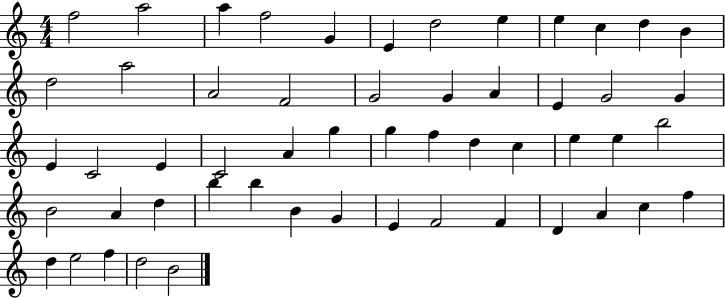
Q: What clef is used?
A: treble